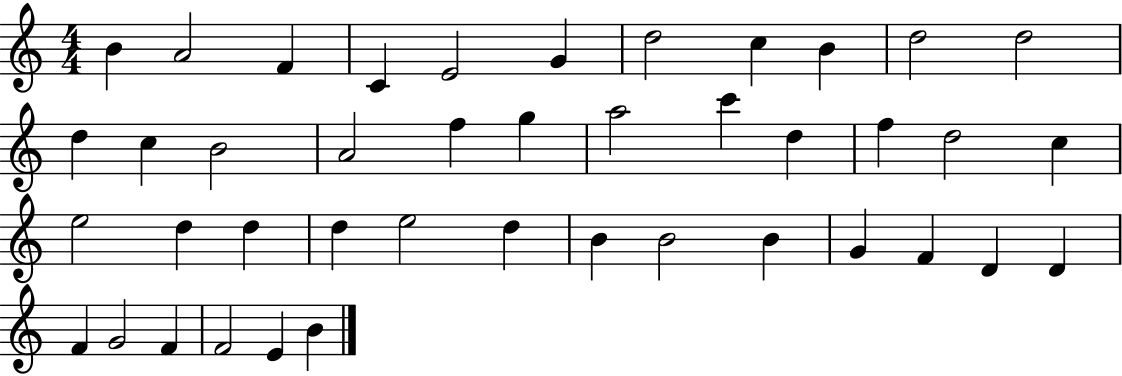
B4/q A4/h F4/q C4/q E4/h G4/q D5/h C5/q B4/q D5/h D5/h D5/q C5/q B4/h A4/h F5/q G5/q A5/h C6/q D5/q F5/q D5/h C5/q E5/h D5/q D5/q D5/q E5/h D5/q B4/q B4/h B4/q G4/q F4/q D4/q D4/q F4/q G4/h F4/q F4/h E4/q B4/q